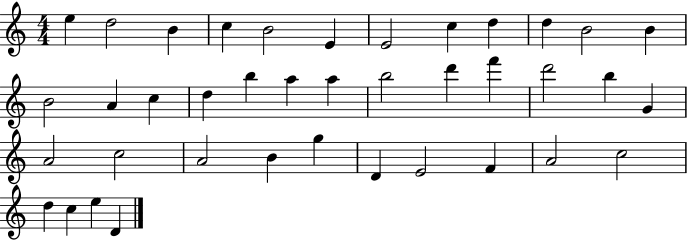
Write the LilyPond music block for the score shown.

{
  \clef treble
  \numericTimeSignature
  \time 4/4
  \key c \major
  e''4 d''2 b'4 | c''4 b'2 e'4 | e'2 c''4 d''4 | d''4 b'2 b'4 | \break b'2 a'4 c''4 | d''4 b''4 a''4 a''4 | b''2 d'''4 f'''4 | d'''2 b''4 g'4 | \break a'2 c''2 | a'2 b'4 g''4 | d'4 e'2 f'4 | a'2 c''2 | \break d''4 c''4 e''4 d'4 | \bar "|."
}